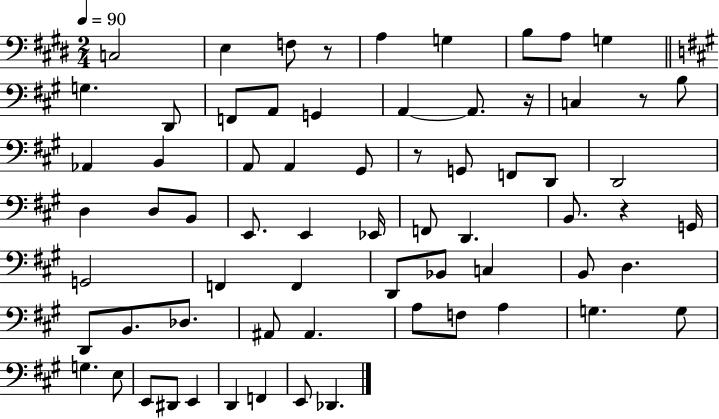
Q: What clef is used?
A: bass